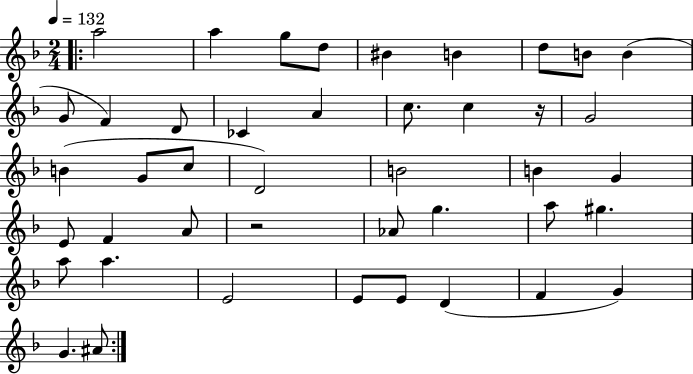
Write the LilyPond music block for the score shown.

{
  \clef treble
  \numericTimeSignature
  \time 2/4
  \key f \major
  \tempo 4 = 132
  \repeat volta 2 { \bar ".|:" a''2 | a''4 g''8 d''8 | bis'4 b'4 | d''8 b'8 b'4( | \break g'8 f'4) d'8 | ces'4 a'4 | c''8. c''4 r16 | g'2 | \break b'4( g'8 c''8 | d'2) | b'2 | b'4 g'4 | \break e'8 f'4 a'8 | r2 | aes'8 g''4. | a''8 gis''4. | \break a''8 a''4. | e'2 | e'8 e'8 d'4( | f'4 g'4) | \break g'4. ais'8 | }
}